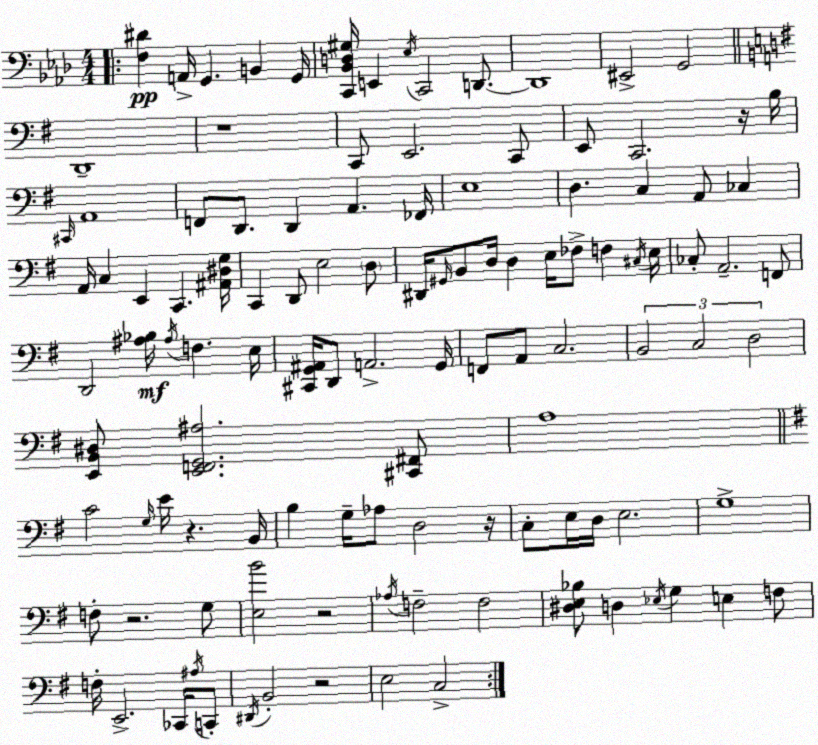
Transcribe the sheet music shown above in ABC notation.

X:1
T:
M:4/4
L:1/8
K:Ab clef=bass
|: !pp![F,^D]2 !accent!=A,,/2 G,,3 =B,,2 G,,/2 | [C,,B,,=D,^G,]/2 =E,,2 {/_E,/2} C,,4 =D,,3/2- | =D,,8 | !accent!^E,,4 G,,4 ||
K:G clef=bass
!tenuto!D,,8 | z8 | C,, E,,6 C,, | E,, C,,6 z/2 B,/2 |
{^C,,/2} A,,8 | =F,, D,,3/2 D,,2 A,,3 _F,,/2 | E,8 | D,3 C,2 A,, _C,2 |
A,,/2 C,2 E,,2 C,,3 [^A,,^D,G,]/2 | C,,2 D,, E,4 D, | ^D,,/2 {^G,,/2} B,, =D,/2 =D,2 E,/2 !accent!_F, =F,2 {/^C,/2} E,/2 | ._C, !tenuto!A,,6 =F,, |
D,,4 !mf![^A,_B,]/2 {/^A,/2} =F,3 E,/2 | [^C,,G,,^A,,]/2 D,, !accent!=A,,6 G,,/2 | =F,, A,, C,6 | (3B,,4 C,4 D,4 |
[E,,B,,^D,] [E,,=F,,G,,^A,]6 [^C,,^F,,] | A,8 ||
K:G clef=bass
C4 {G,/2} E/2 z3 B,,/2 | B,2 !tenuto!G,/2 _A, D,4 z/2 | .C, E,/2 D,/2 E,6 | !accent!G,8 |
.=F, z6 G, | [E,B]4 z4 | {/_A,/2} !tenuto!=F,4 =F,4 | [^D,E,_B,] =D,2 {/_E,/2} G,2 =E,2 =F, |
.=F,/2 !accent!E,,6 _C,,/2 {/^A,/2} .=C,, | {/^D,,/2} .B,,4 z4 | E,4 !accent!C,4 :|